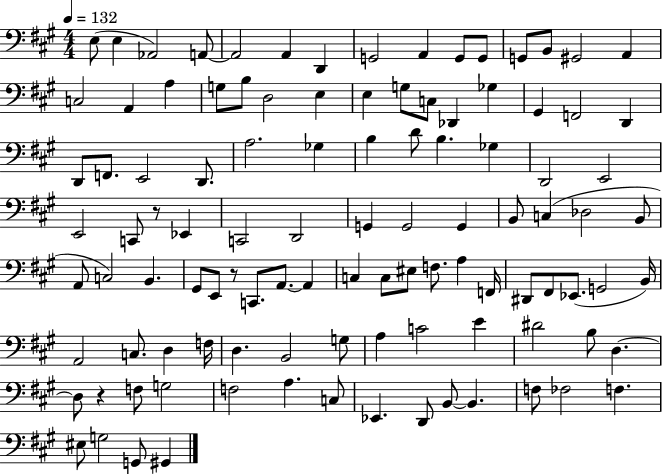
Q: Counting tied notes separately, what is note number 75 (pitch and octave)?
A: C3